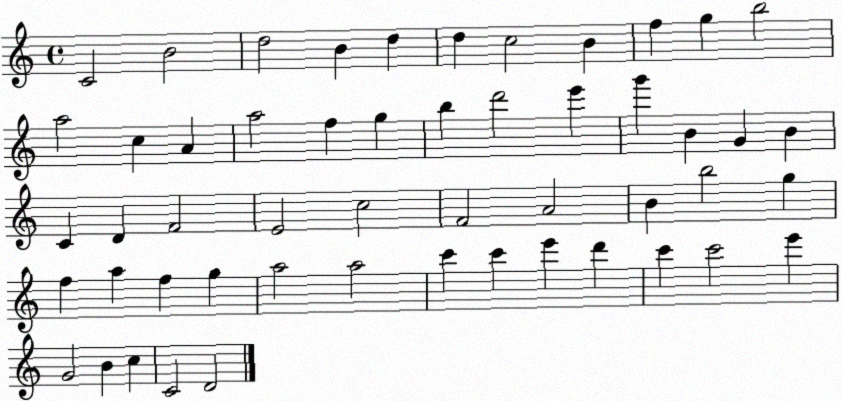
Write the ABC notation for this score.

X:1
T:
M:C
L:1/8
K:C
C4 B4 | d4 B2 d2 | d2 c4 B2 | f2 g2 b4 |
a4 c2 A2 | a4 f2 g2 | b2 d'4 e'2 | g'2 B2 G2 B2 |
C2 D2 F4 | E4 c4 | F4 A4 | B2 b4 g2 |
f2 a2 f2 g2 | a4 a4 | c'2 c'2 e'2 d'2 | c'2 c'4 e'2 |
G4 B2 c2 | C4 D4 |]